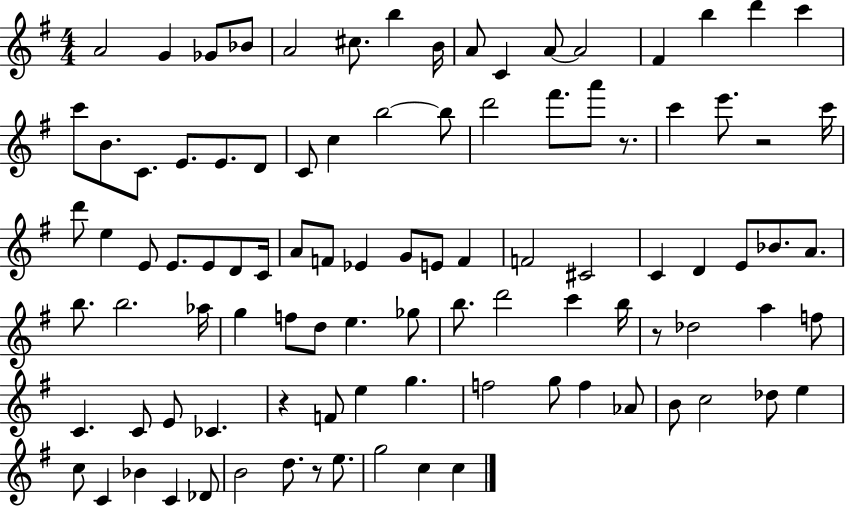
X:1
T:
M:4/4
L:1/8
K:G
A4 G2 _G _B | A4 ^c3/2 b2 B/2 | A C2 A- A4 | F2 b2 d'2 c'2 |
c' B3/2 C3/2 E3/2 E3/2 D | C c2 b4- b | d'4 f'3/2 a' z3/2 | c'2 e'3/2 z4 c'/2 |
d' e2 E E3/2 E D C/2 | A =F _E2 G =E =F2 | =F4 ^C4 | C2 D2 E _B3/2 A3/2 |
b3/2 b6 _a/2 | g2 =f d e3 _g | b3/2 d'4 c'2 b/2 | z _d4 a2 =f |
C3 C E _C3 | z2 =F e2 g3 | =f4 g =f2 _A | B c4 _d e2 |
c C2 _B2 C2 _D | B4 d3/2 z e3/2 | g4 c2 c2 |]